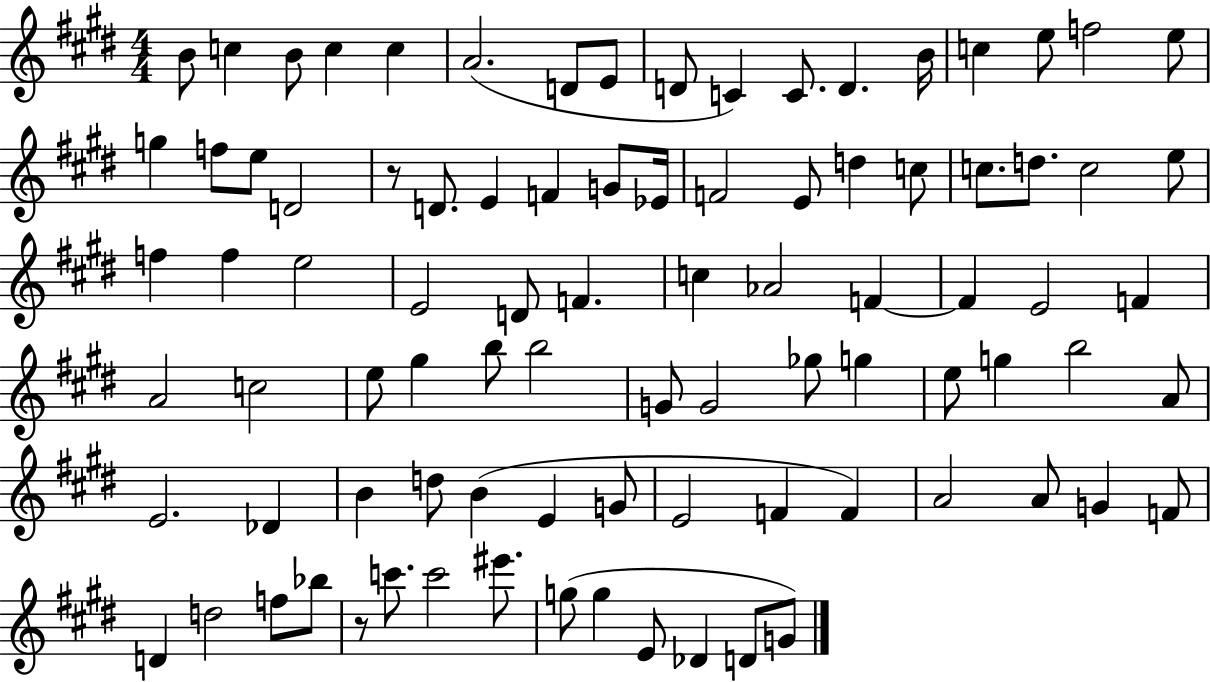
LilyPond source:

{
  \clef treble
  \numericTimeSignature
  \time 4/4
  \key e \major
  b'8 c''4 b'8 c''4 c''4 | a'2.( d'8 e'8 | d'8 c'4) c'8. d'4. b'16 | c''4 e''8 f''2 e''8 | \break g''4 f''8 e''8 d'2 | r8 d'8. e'4 f'4 g'8 ees'16 | f'2 e'8 d''4 c''8 | c''8. d''8. c''2 e''8 | \break f''4 f''4 e''2 | e'2 d'8 f'4. | c''4 aes'2 f'4~ | f'4 e'2 f'4 | \break a'2 c''2 | e''8 gis''4 b''8 b''2 | g'8 g'2 ges''8 g''4 | e''8 g''4 b''2 a'8 | \break e'2. des'4 | b'4 d''8 b'4( e'4 g'8 | e'2 f'4 f'4) | a'2 a'8 g'4 f'8 | \break d'4 d''2 f''8 bes''8 | r8 c'''8. c'''2 eis'''8. | g''8( g''4 e'8 des'4 d'8 g'8) | \bar "|."
}